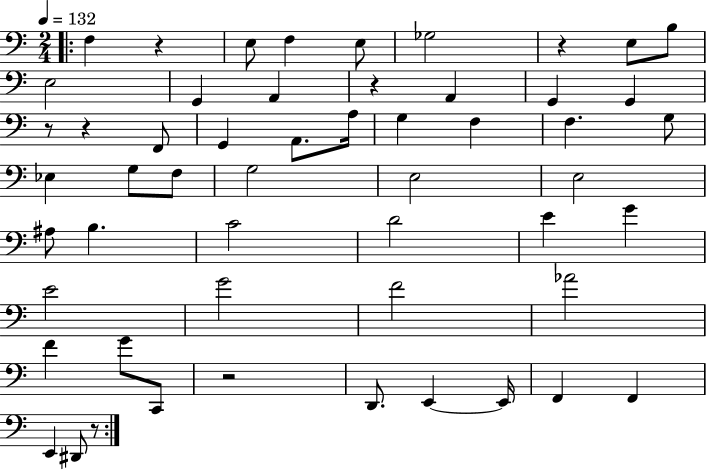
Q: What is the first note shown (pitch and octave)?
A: F3